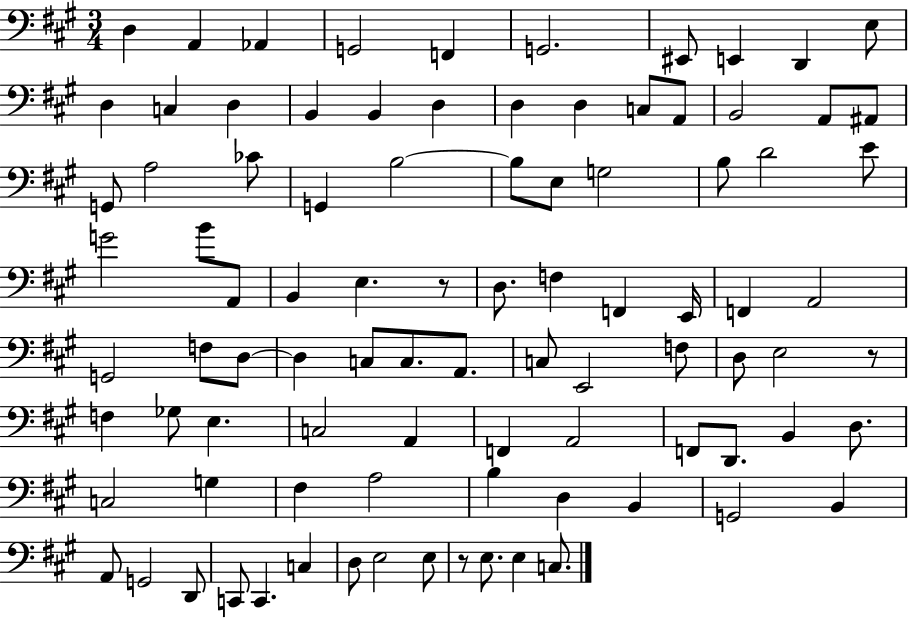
{
  \clef bass
  \numericTimeSignature
  \time 3/4
  \key a \major
  d4 a,4 aes,4 | g,2 f,4 | g,2. | eis,8 e,4 d,4 e8 | \break d4 c4 d4 | b,4 b,4 d4 | d4 d4 c8 a,8 | b,2 a,8 ais,8 | \break g,8 a2 ces'8 | g,4 b2~ | b8 e8 g2 | b8 d'2 e'8 | \break g'2 b'8 a,8 | b,4 e4. r8 | d8. f4 f,4 e,16 | f,4 a,2 | \break g,2 f8 d8~ | d4 c8 c8. a,8. | c8 e,2 f8 | d8 e2 r8 | \break f4 ges8 e4. | c2 a,4 | f,4 a,2 | f,8 d,8. b,4 d8. | \break c2 g4 | fis4 a2 | b4 d4 b,4 | g,2 b,4 | \break a,8 g,2 d,8 | c,8 c,4. c4 | d8 e2 e8 | r8 e8. e4 c8. | \break \bar "|."
}